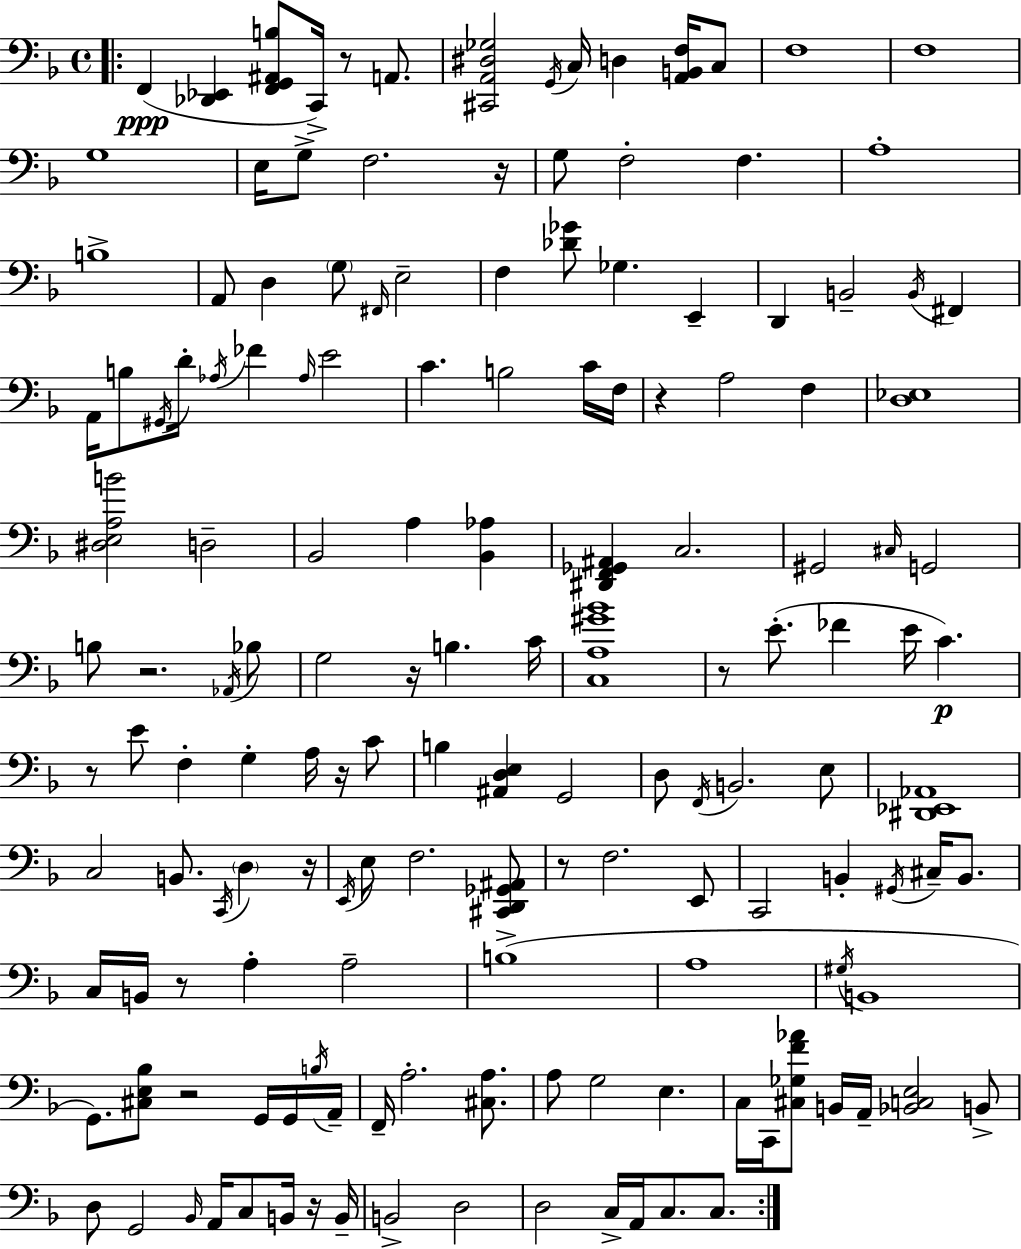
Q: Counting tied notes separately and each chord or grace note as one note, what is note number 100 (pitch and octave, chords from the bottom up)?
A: C3